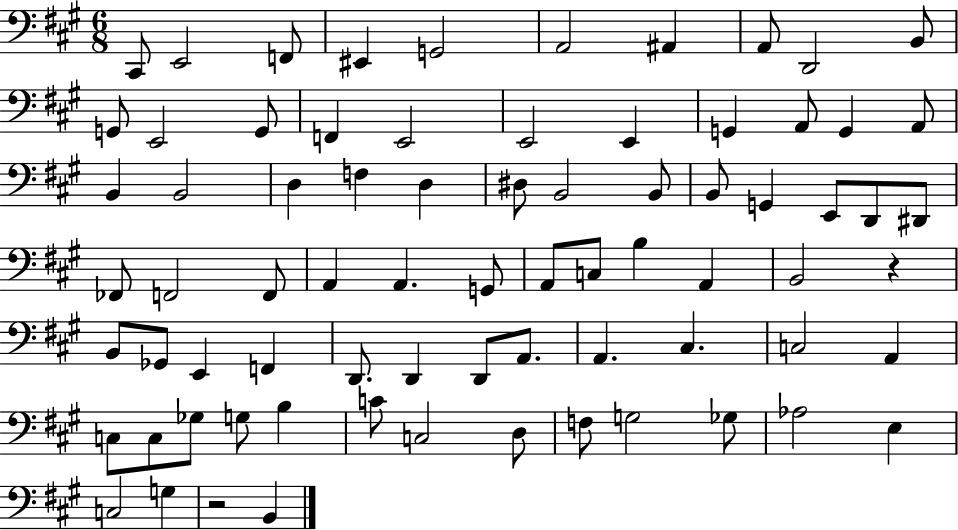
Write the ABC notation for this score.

X:1
T:
M:6/8
L:1/8
K:A clef=bass
C,, E,,4 =F,, | ^E,,2 =G,,4 | A,,4 ^A,,2 | A,, D,,4 B,, |
=G,, E,,4 =G,, | =F,,2 E,,4 | E,,4 E,,2 | =G,,2 A,, =G,,2 A,, |
B,,2 B,,4 | D,2 =F,2 D,2 | ^D, B,,4 B,, | B,, =G,,2 E,, D,, ^D,, |
_F,, =F,,4 =F,, | A,,2 A,,3 =G,, | A,, =C, B,2 A,,2 | B,,4 z2 |
B,, _G,, E,,2 =F,,2 | D,,3/2 D,,2 D,, A,,3/2 | A,,3 C,3 | =C,4 A,,2 |
=C, =C, _G, =G, B,2 | =C =C,4 D, | =F, =G,4 _G, | _A,4 E,2 |
=C,4 =G,2 | z4 B,,2 |]